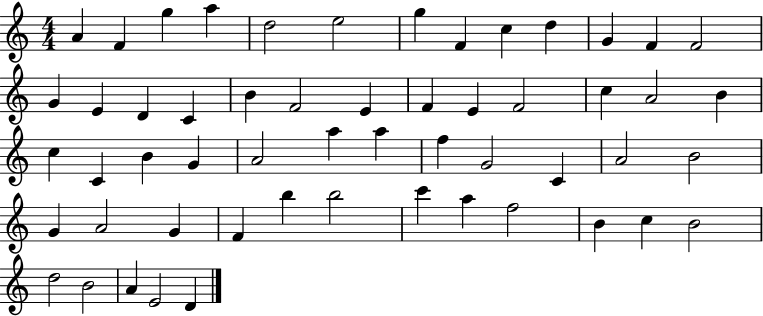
A4/q F4/q G5/q A5/q D5/h E5/h G5/q F4/q C5/q D5/q G4/q F4/q F4/h G4/q E4/q D4/q C4/q B4/q F4/h E4/q F4/q E4/q F4/h C5/q A4/h B4/q C5/q C4/q B4/q G4/q A4/h A5/q A5/q F5/q G4/h C4/q A4/h B4/h G4/q A4/h G4/q F4/q B5/q B5/h C6/q A5/q F5/h B4/q C5/q B4/h D5/h B4/h A4/q E4/h D4/q